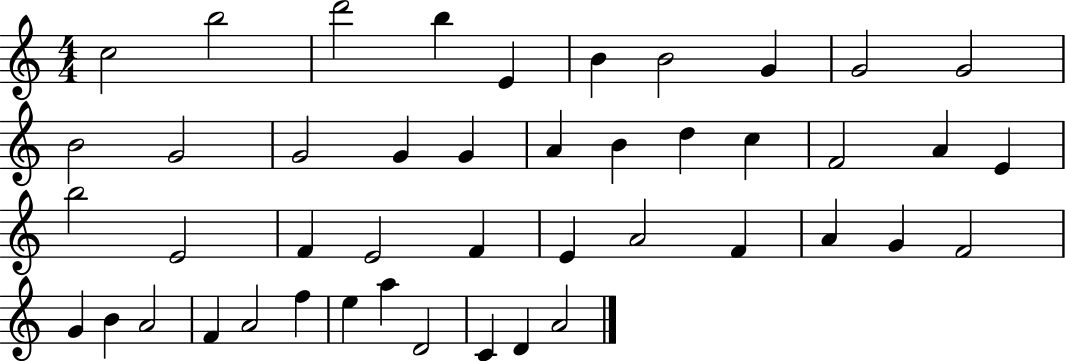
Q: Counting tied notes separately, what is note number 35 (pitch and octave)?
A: B4